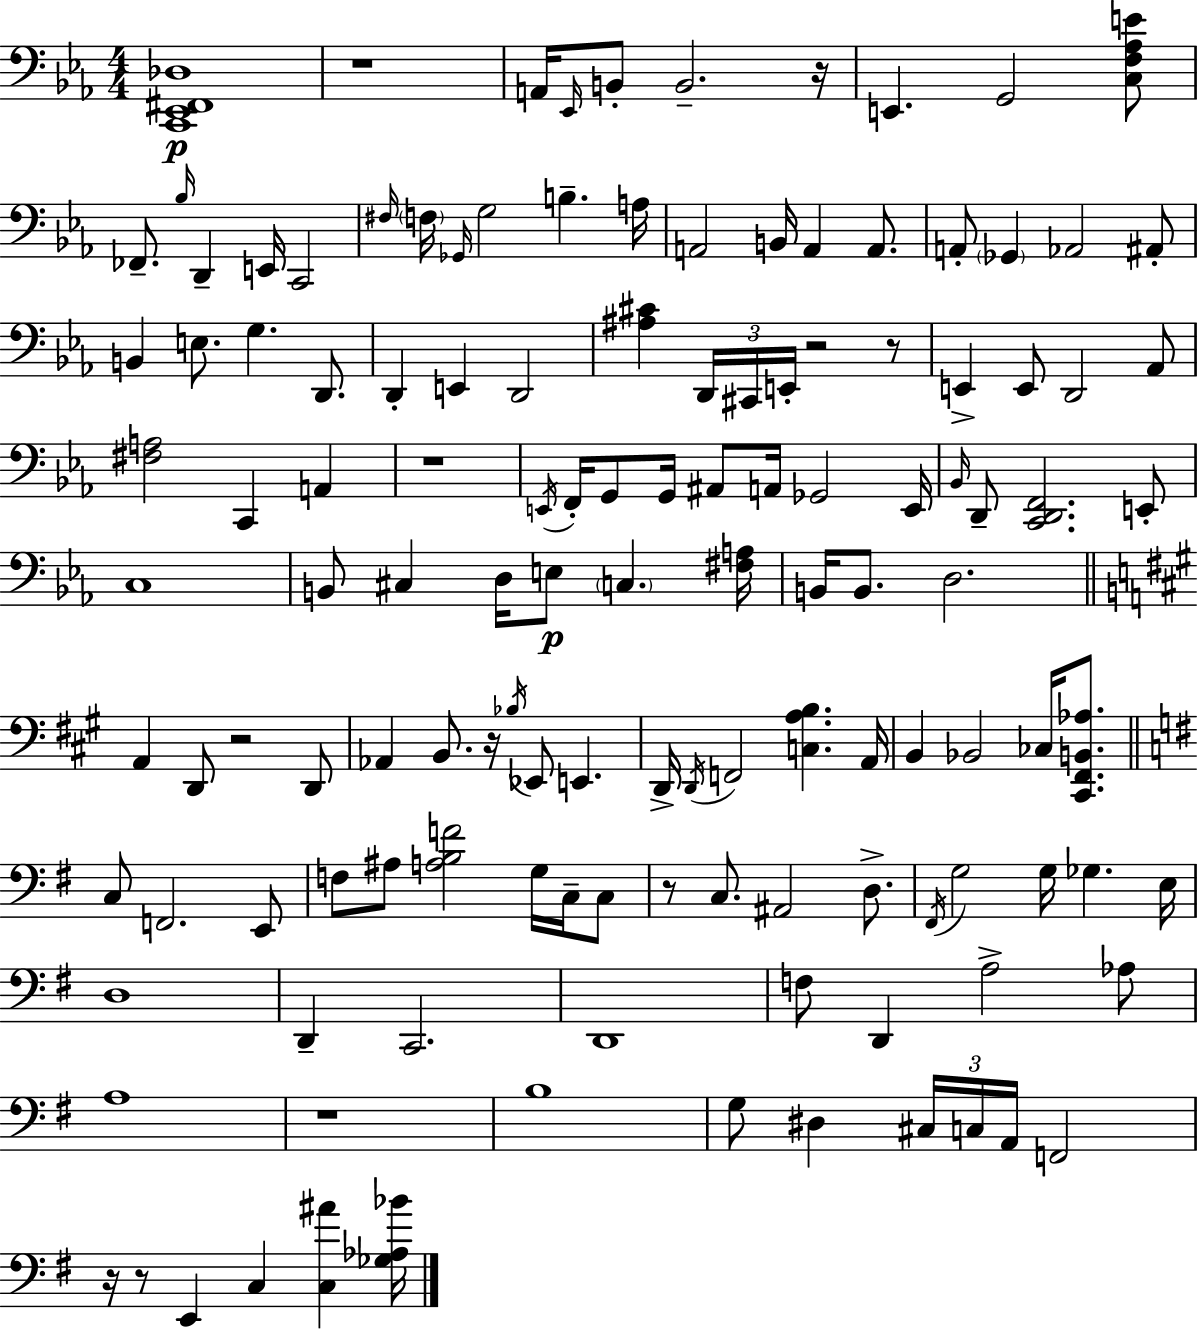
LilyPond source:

{
  \clef bass
  \numericTimeSignature
  \time 4/4
  \key c \minor
  <c, ees, fis, des>1\p | r1 | a,16 \grace { ees,16 } b,8-. b,2.-- r16 | e,4. g,2 <c f aes e'>8 | \break fes,8.-- \grace { bes16 } d,4-- e,16 c,2 | \grace { fis16 } \parenthesize f16 \grace { ges,16 } g2 b4.-- a16 | a,2 b,16 a,4 a,8. | a,8-. \parenthesize ges,4 aes,2 ais,8-. | \break b,4 e8. g4. d,8. | d,4-. e,4 d,2 | <ais cis'>4 \tuplet 3/2 { d,16 cis,16 e,16-. } r2 r8 | e,4-> e,8 d,2 aes,8 | \break <fis a>2 c,4 a,4 | r1 | \acciaccatura { e,16 } f,16-. g,8 g,16 ais,8 a,16 ges,2 e,16 | \grace { bes,16 } d,8-- <c, d, f,>2. e,8-. | \break c1 | b,8 cis4 d16 e8\p \parenthesize c4. <fis a>16 | b,16 b,8. d2. | \bar "||" \break \key a \major a,4 d,8 r2 d,8 | aes,4 b,8. r16 \acciaccatura { bes16 } ees,8 e,4. | d,16-> \acciaccatura { d,16 } f,2 <c a b>4. a,16 | b,4 bes,2 ces16 <cis, fis, b, aes>8. | \break \bar "||" \break \key g \major c8 f,2. e,8 | f8 ais8 <a b f'>2 g16 c16-- c8 | r8 c8. ais,2 d8.-> | \acciaccatura { fis,16 } g2 g16 ges4. e16 | \break d1 | d,4-- c,2. | d,1 | f8 d,4 a2-> aes8 | \break a1 | r1 | b1 | g8 dis4 \tuplet 3/2 { cis16 c16 a,16 } f,2 | \break r16 r8 e,4 c4 <c ais'>4 <ges aes bes'>16 | \bar "|."
}